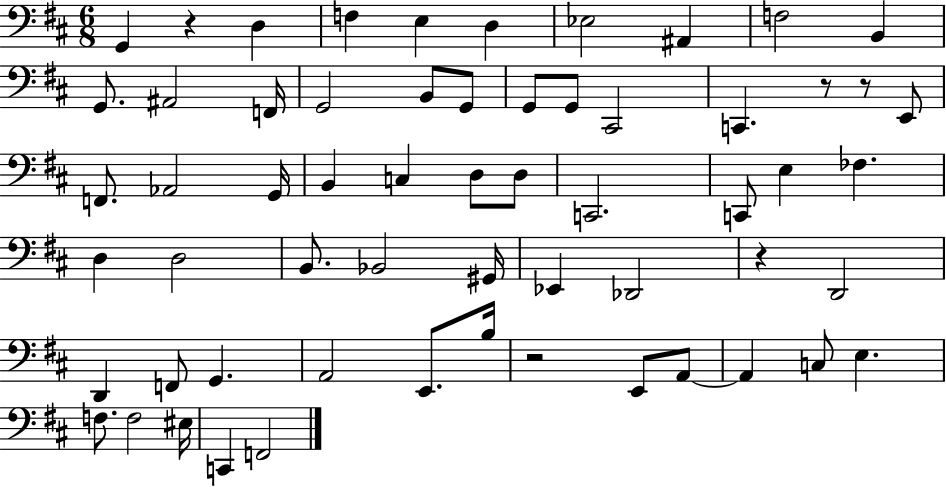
{
  \clef bass
  \numericTimeSignature
  \time 6/8
  \key d \major
  g,4 r4 d4 | f4 e4 d4 | ees2 ais,4 | f2 b,4 | \break g,8. ais,2 f,16 | g,2 b,8 g,8 | g,8 g,8 cis,2 | c,4. r8 r8 e,8 | \break f,8. aes,2 g,16 | b,4 c4 d8 d8 | c,2. | c,8 e4 fes4. | \break d4 d2 | b,8. bes,2 gis,16 | ees,4 des,2 | r4 d,2 | \break d,4 f,8 g,4. | a,2 e,8. b16 | r2 e,8 a,8~ | a,4 c8 e4. | \break f8. f2 eis16 | c,4 f,2 | \bar "|."
}